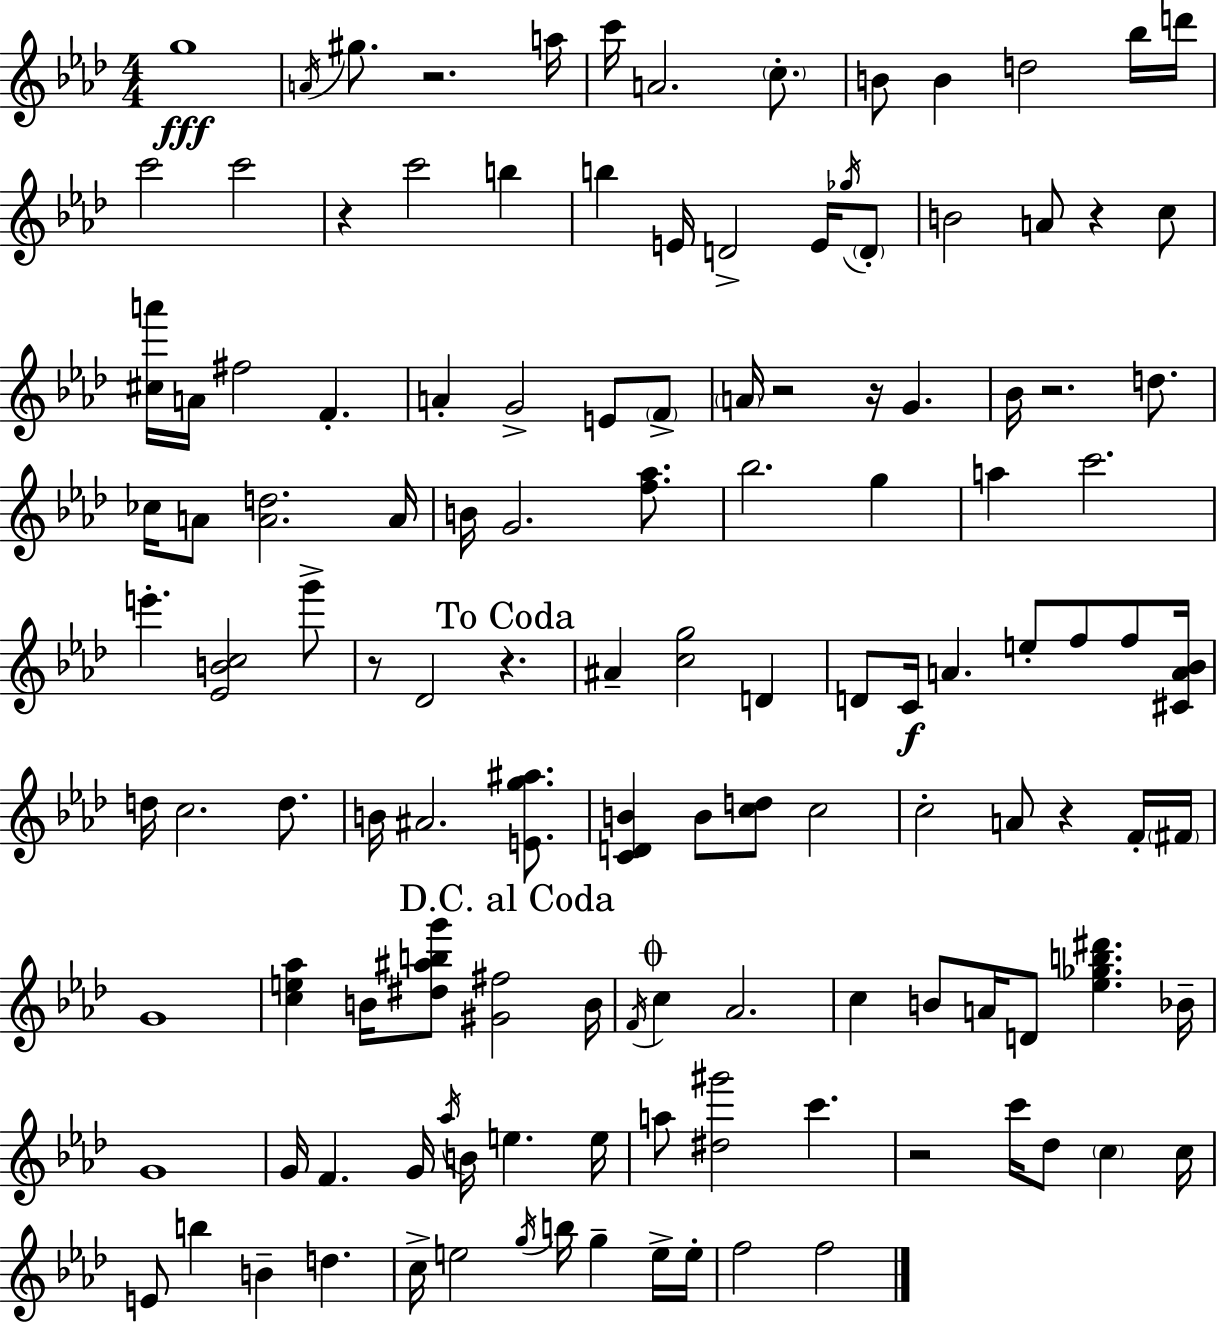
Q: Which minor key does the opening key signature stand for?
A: F minor